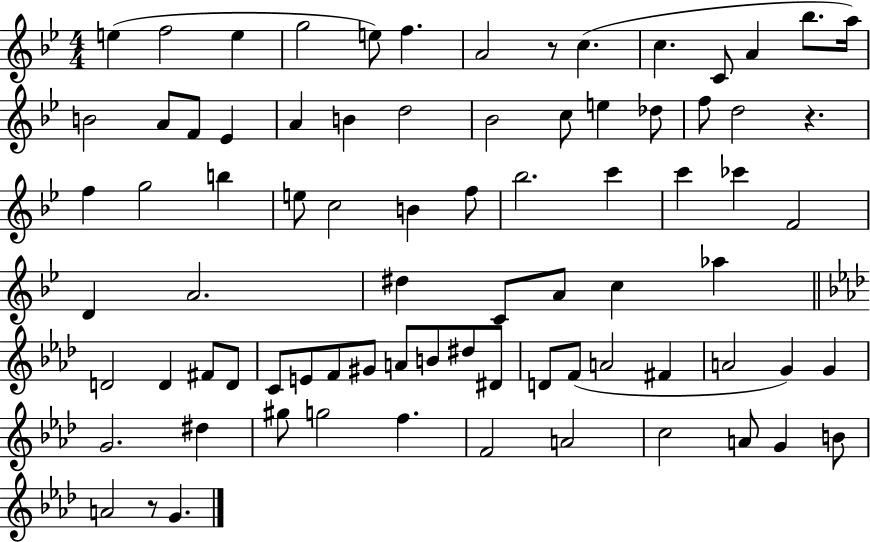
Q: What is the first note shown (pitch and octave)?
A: E5